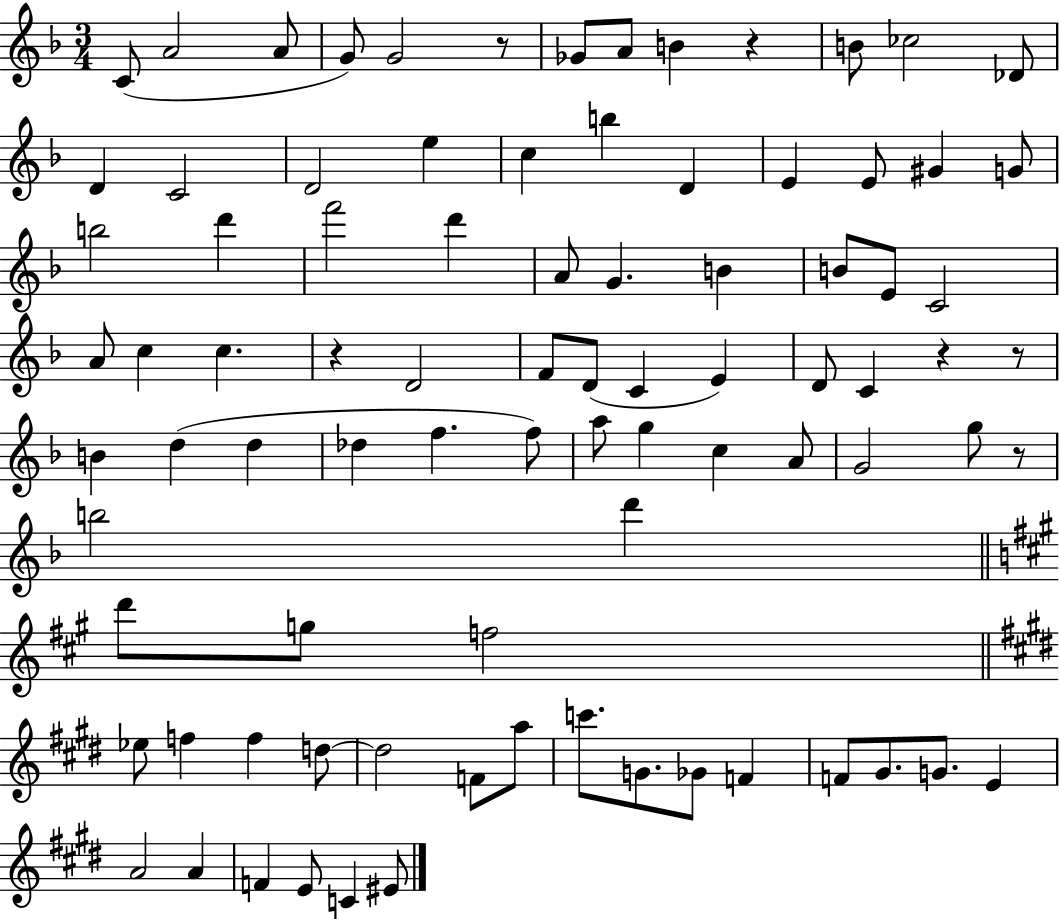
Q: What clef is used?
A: treble